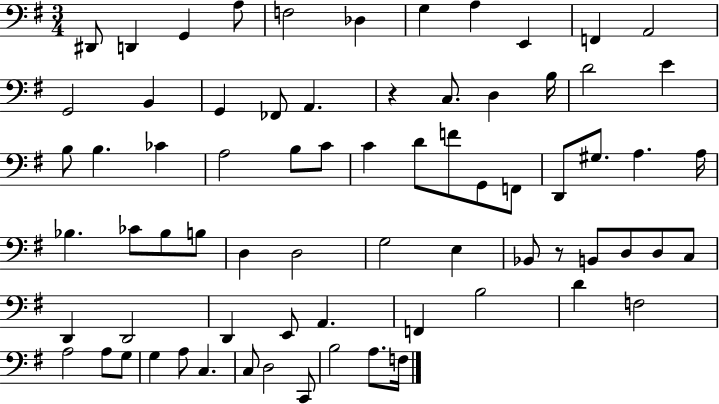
X:1
T:
M:3/4
L:1/8
K:G clef=bass
^D,, =D,,2 G,,2 A, | =F,4 _D,2 | G,2 A,2 E,,2 | =F,,2 A,,4 |
G,,4 B,,2 | G,,2 _F,, A,,3 | z2 C,3/2 D,2 B,/2 | D4 E2 |
B, B,3 _C2 | A,4 B, C | C2 D =F G,, =F,, | D,, ^G,3/2 A,3 A,/2 |
_B,3 _C _B, =B, | D,2 D,4 | G,4 E,2 | _B,, z =B,, D, D, C, |
D,,2 D,,4 | D,,2 E,, A,,3 | =F,,2 B,4 | D2 =F,4 |
A,4 A, G, | G,2 A, C,3 | C, D,4 C,, | B,4 A,3/2 =F,/2 |]